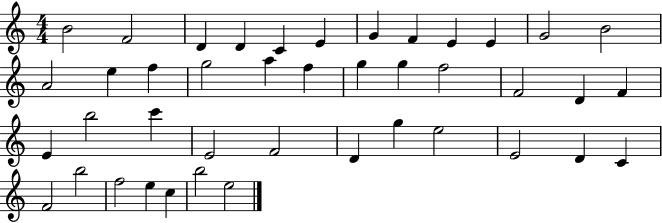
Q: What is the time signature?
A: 4/4